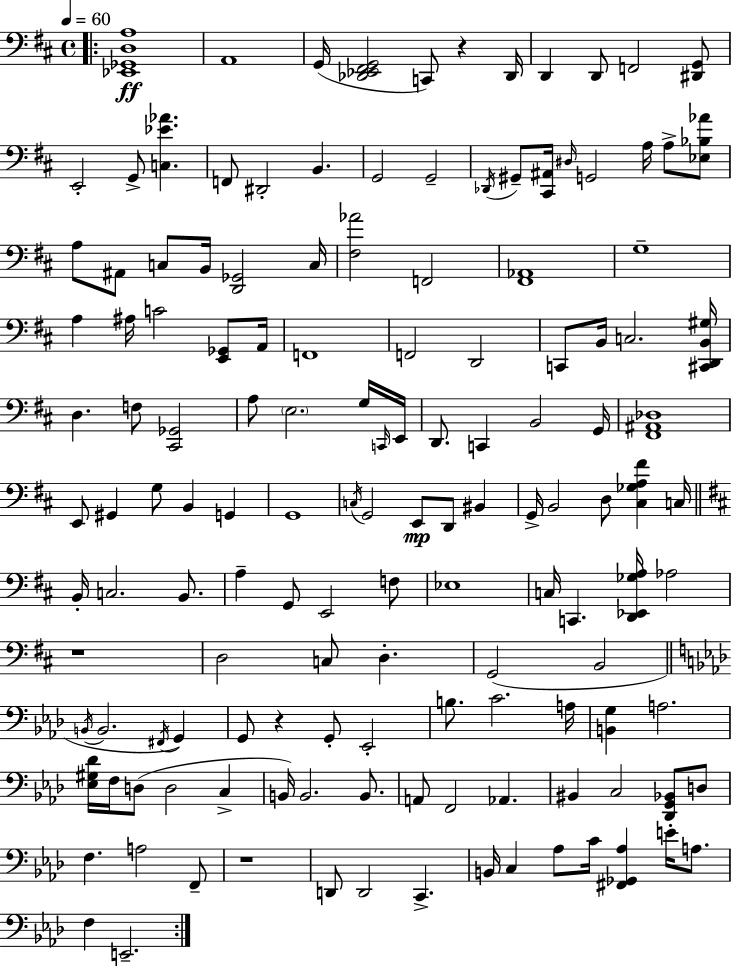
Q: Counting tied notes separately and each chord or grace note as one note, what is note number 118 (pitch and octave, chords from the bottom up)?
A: B#2